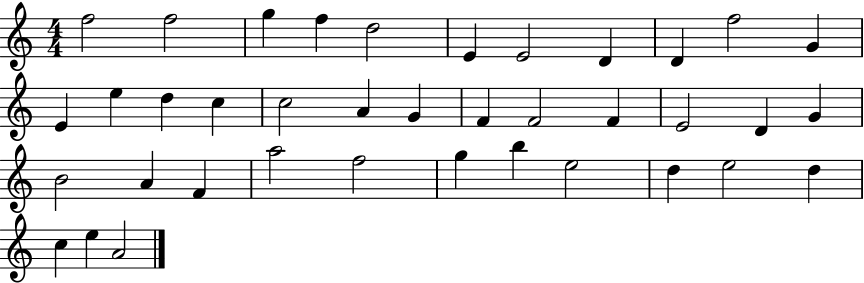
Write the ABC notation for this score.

X:1
T:
M:4/4
L:1/8
K:C
f4 f4 | g2 f2 d4 | E2 E4 D2 | D2 f4 G2 |
E2 e2 d2 c2 | c4 A2 G2 | F2 F4 F2 | E4 D2 G2 |
B4 A2 F2 | a4 f4 | g2 b2 e4 | d2 e4 d2 |
c2 e2 A4 |]